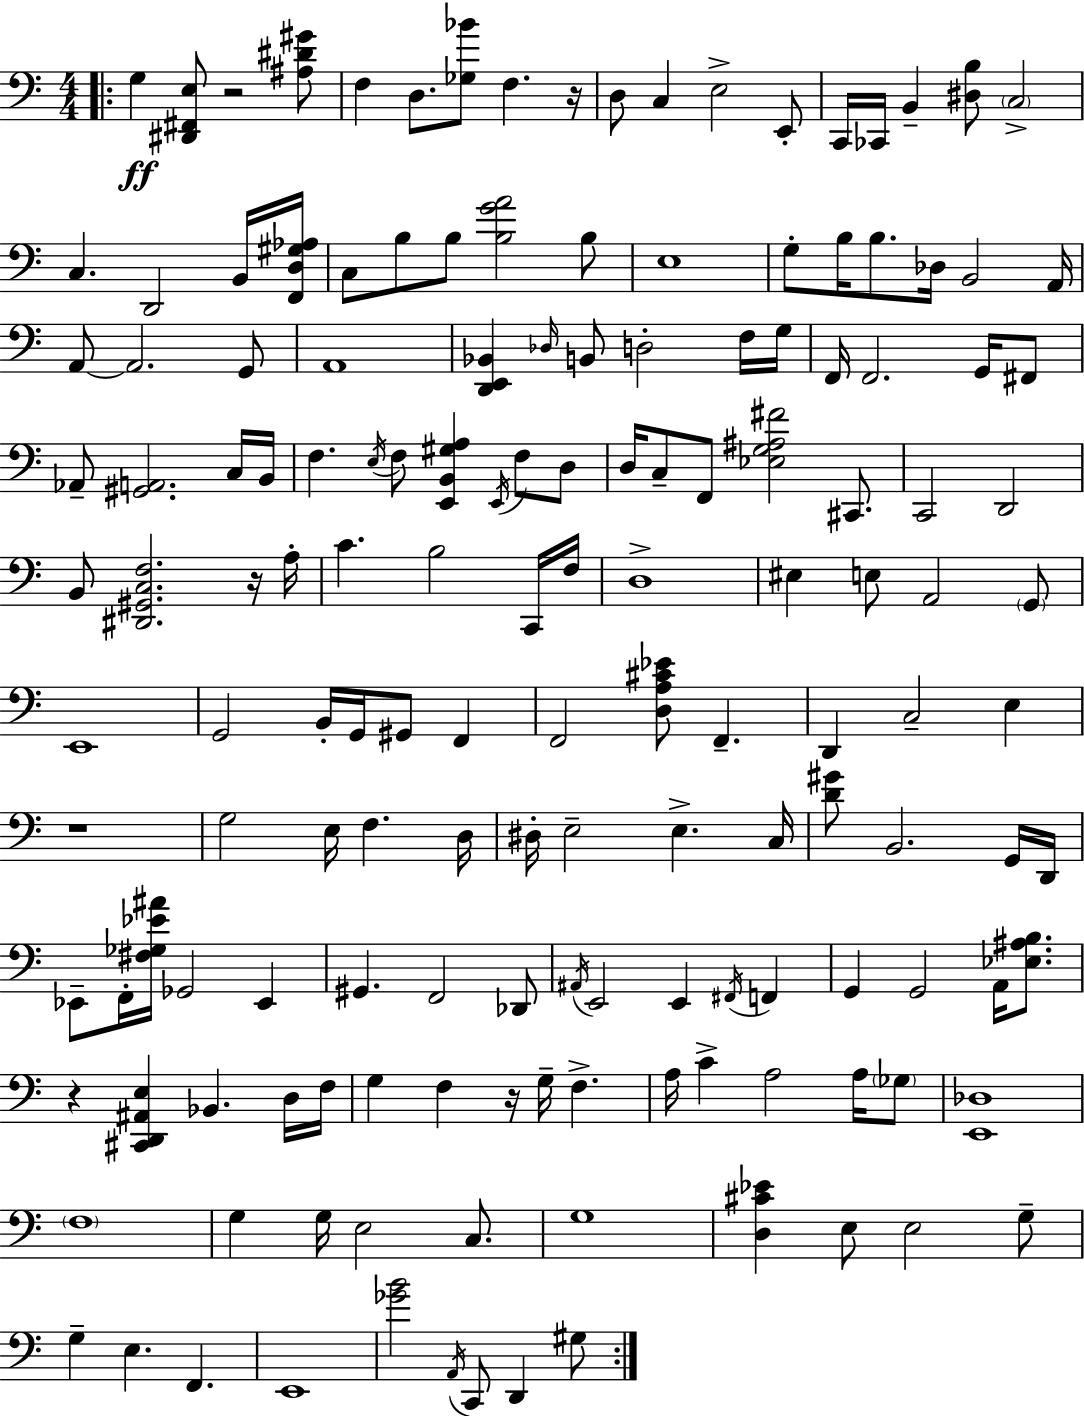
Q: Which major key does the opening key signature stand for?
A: C major